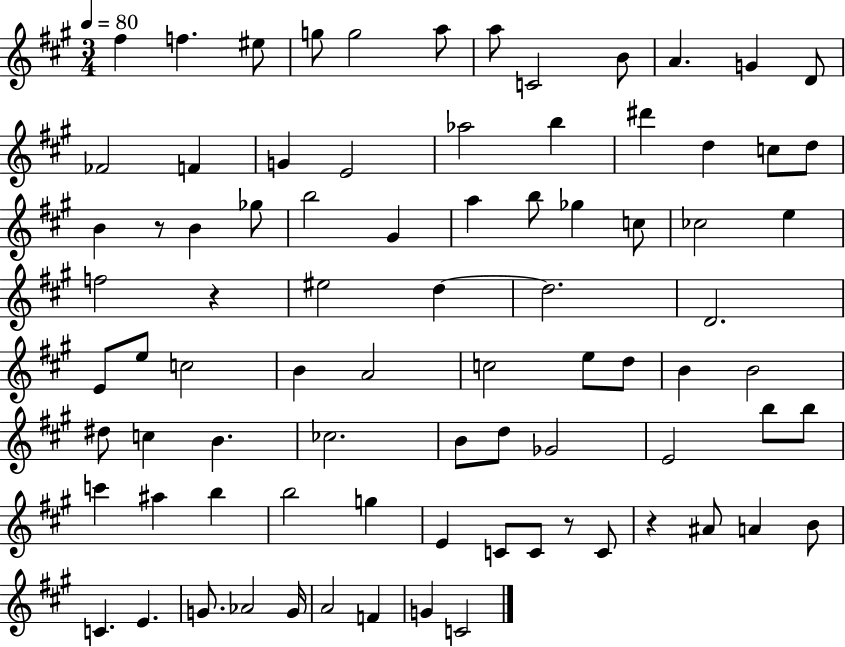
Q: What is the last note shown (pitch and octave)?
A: C4